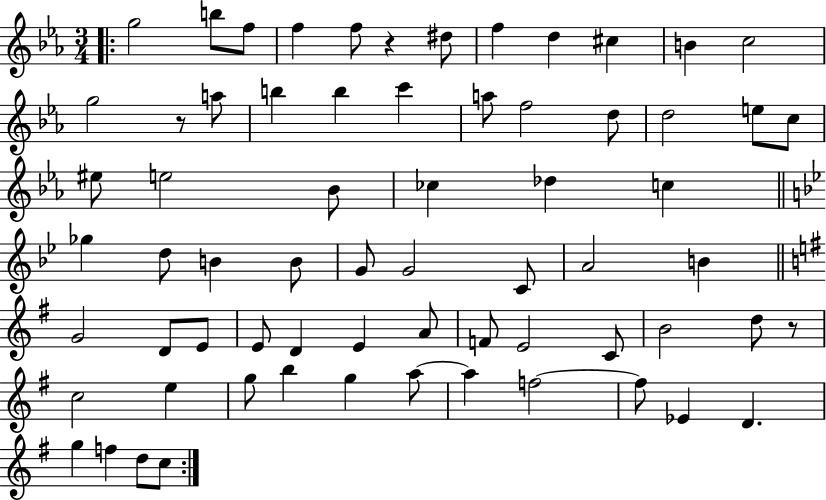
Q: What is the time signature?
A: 3/4